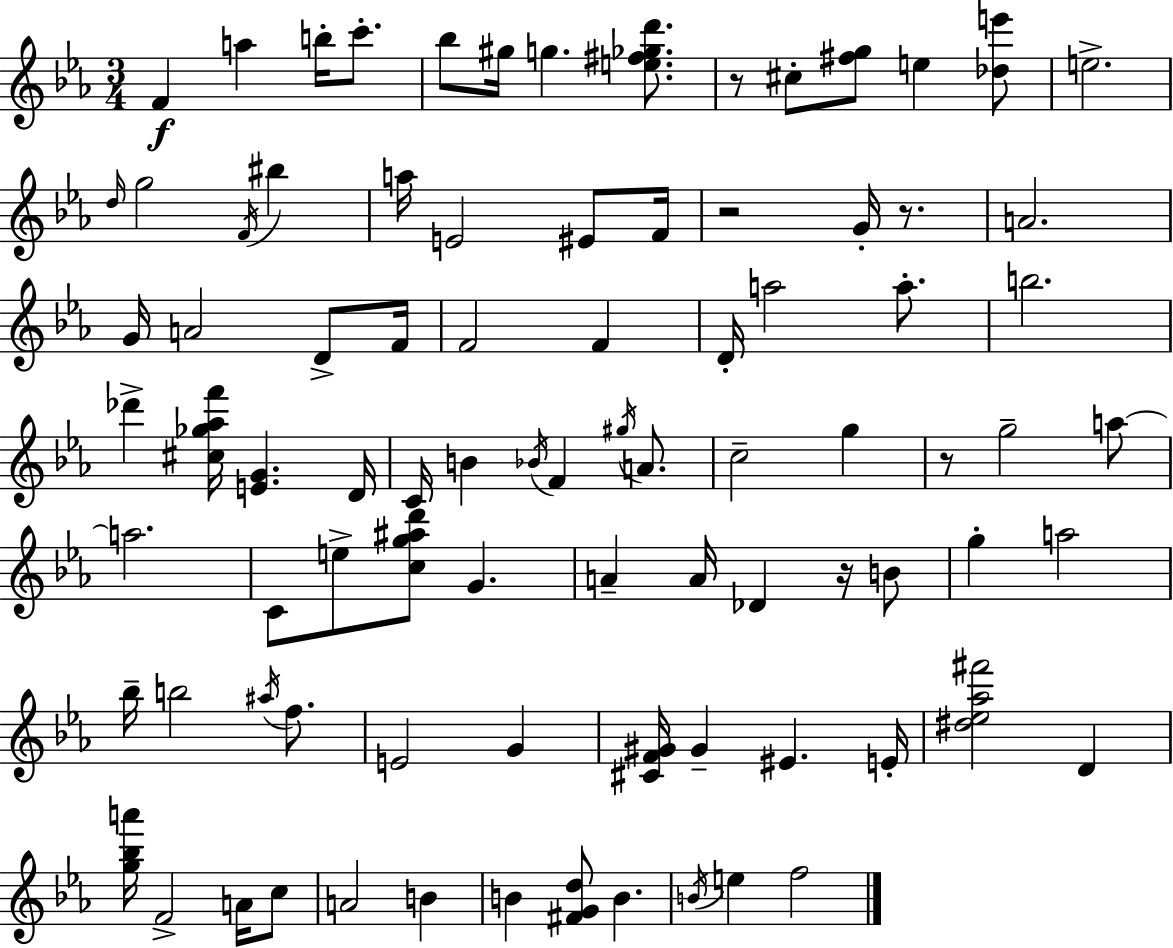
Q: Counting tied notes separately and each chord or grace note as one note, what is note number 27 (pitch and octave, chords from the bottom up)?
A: F4